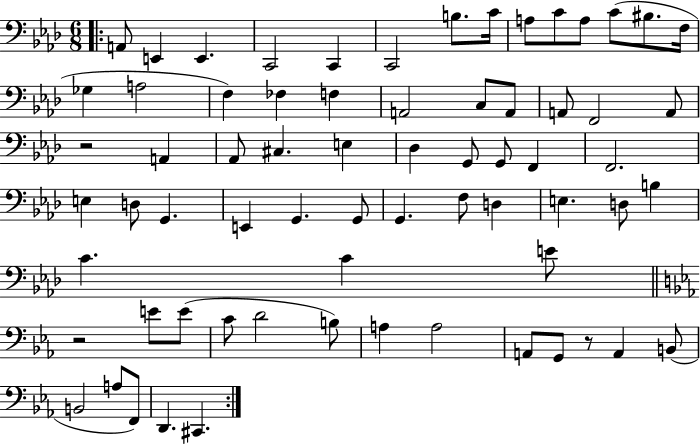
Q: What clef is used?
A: bass